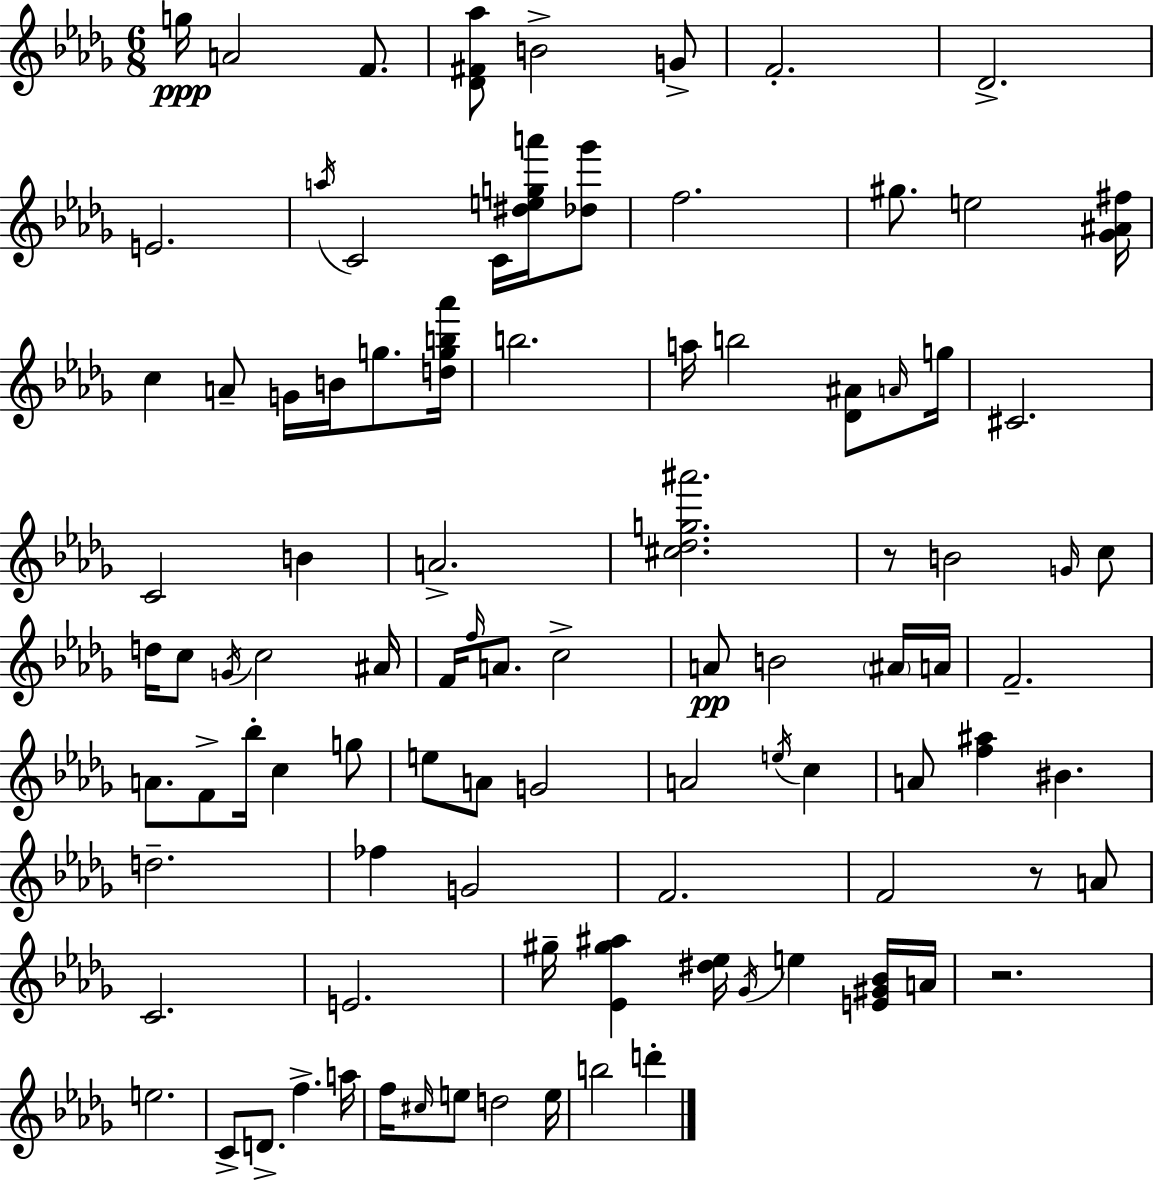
{
  \clef treble
  \numericTimeSignature
  \time 6/8
  \key bes \minor
  g''16\ppp a'2 f'8. | <des' fis' aes''>8 b'2-> g'8-> | f'2.-. | des'2.-> | \break e'2. | \acciaccatura { a''16 } c'2 c'16 <dis'' e'' g'' a'''>16 <des'' ges'''>8 | f''2. | gis''8. e''2 <ges' ais' fis''>16 | \break c''4 a'8-- g'16 b'16 g''8. <d'' g'' b'' aes'''>16 | b''2. | a''16 b''2 <des' ais'>8 \grace { a'16 } g''16 | cis'2. | \break c'2 b'4 | a'2.-> | <cis'' des'' g'' ais'''>2. | r8 b'2 \grace { g'16 } c''8 | \break d''16 c''8 \acciaccatura { g'16 } c''2 ais'16 | f'16 \grace { f''16 } a'8. c''2-> | a'8\pp b'2 \parenthesize ais'16 a'16 | f'2.-- | \break a'8. f'8-> bes''16-. c''4 g''8 | e''8 a'8 g'2 | a'2 \acciaccatura { e''16 } c''4 | a'8 <f'' ais''>4 bis'4. | \break d''2.-- | fes''4 g'2 | f'2. | f'2 r8 a'8 | \break c'2. | e'2. | gis''16-- <ees' gis'' ais''>4 <dis'' ees''>16 \acciaccatura { ges'16 } e''4 <e' gis' bes'>16 a'16 | r2. | \break e''2. | c'8-> d'8.-> f''4.-> a''16 | f''16 \grace { cis''16 } e''8 d''2 e''16 | b''2 d'''4-. | \break \bar "|."
}